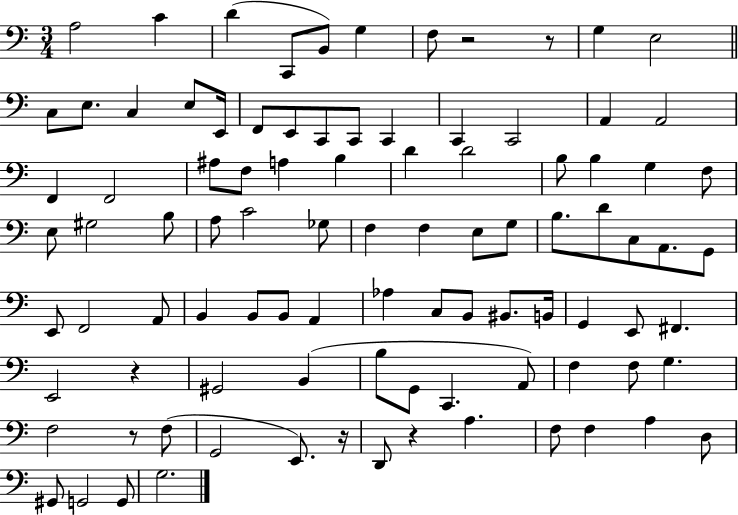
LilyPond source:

{
  \clef bass
  \numericTimeSignature
  \time 3/4
  \key c \major
  a2 c'4 | d'4( c,8 b,8) g4 | f8 r2 r8 | g4 e2 | \break \bar "||" \break \key c \major c8 e8. c4 e8 e,16 | f,8 e,8 c,8 c,8 c,4 | c,4 c,2 | a,4 a,2 | \break f,4 f,2 | ais8 f8 a4 b4 | d'4 d'2 | b8 b4 g4 f8 | \break e8 gis2 b8 | a8 c'2 ges8 | f4 f4 e8 g8 | b8. d'8 c8 a,8. g,8 | \break e,8 f,2 a,8 | b,4 b,8 b,8 a,4 | aes4 c8 b,8 bis,8. b,16 | g,4 e,8 fis,4. | \break e,2 r4 | gis,2 b,4( | b8 g,8 c,4. a,8) | f4 f8 g4. | \break f2 r8 f8( | g,2 e,8.) r16 | d,8 r4 a4. | f8 f4 a4 d8 | \break gis,8 g,2 g,8 | g2. | \bar "|."
}